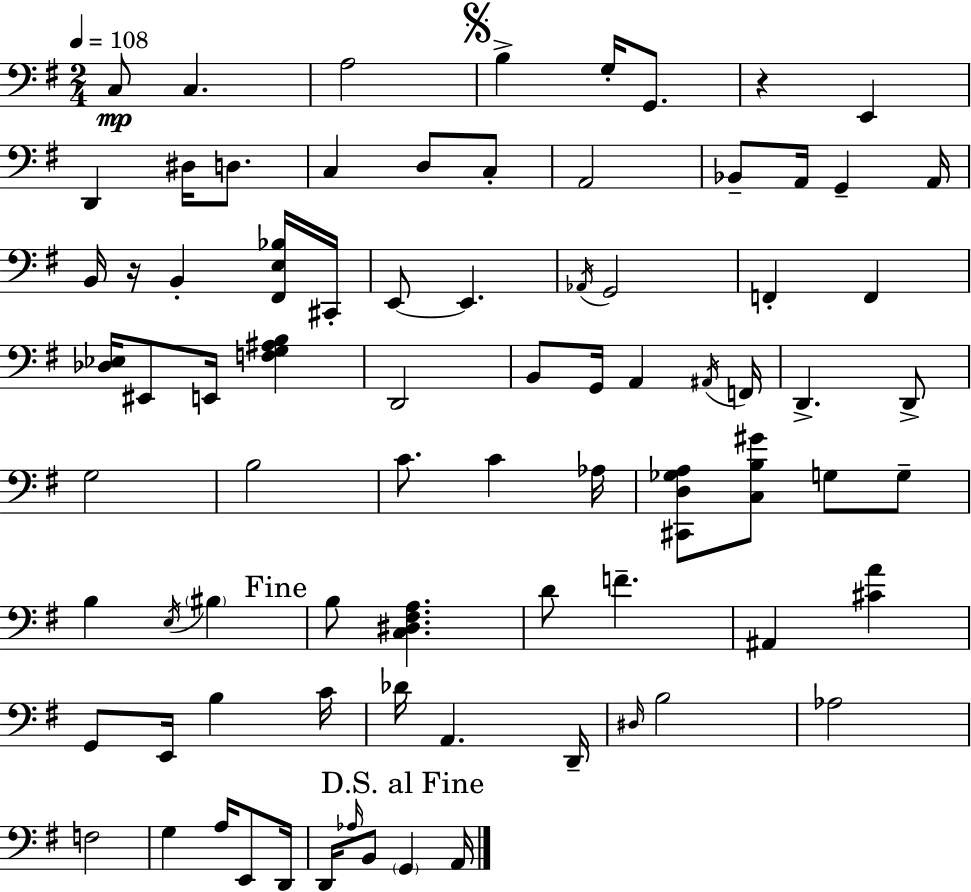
X:1
T:
M:2/4
L:1/8
Q:1/4=108
K:Em clef=bass
!mp!C, C,3 | A,4 !segno!| !accent!B,2 .G,/2 G,,3/2 | z2 E,,2 |
D,,2 ^D,/2 =D,3/2 | C,2 D, .C, | A,,4 | !tenuto!_B,, A,,/2 !tenuto!G,,2 A,,/2 |
B,,/2 z/2 .B,,2 [F,,E,_B,]/2 .^C,,/2 | E,,- E,,3 | {/_A,,/2} G,,4 | .=F,,2 =F,,2 |
[_D,_E,]/2 ^E,, =E,,/2 [=F,G,^A,B,]2 | D,,4 | B,, G,,/2 A,,2 {/^A,,/2} =F,,/2 | !accent!D,,3 !accent!D,, |
G,4 | B,4 | C3/2 C2 _A,/2 | [^C,,D,_G,A,] [=C,B,^G] =G, !tenuto!=G, |
B,2 {/E,/2} ^B,2 "^Fine"| B, [C,^D,F,A,]3 | D !tenuto!=F3 | ^A,,2 [^C=A]2 |
G,, E,,/2 B,2 C/2 | _D/2 A,,3 !tenuto!=D,,/2 | {^D,/2} B,4 | _A,4 |
=F,4 | G,2 A,/2 E,, D,,/2 | D,,/2 {_A,/2} B,, G,,2 =A,,/2 "^D.S. al Fine"|]